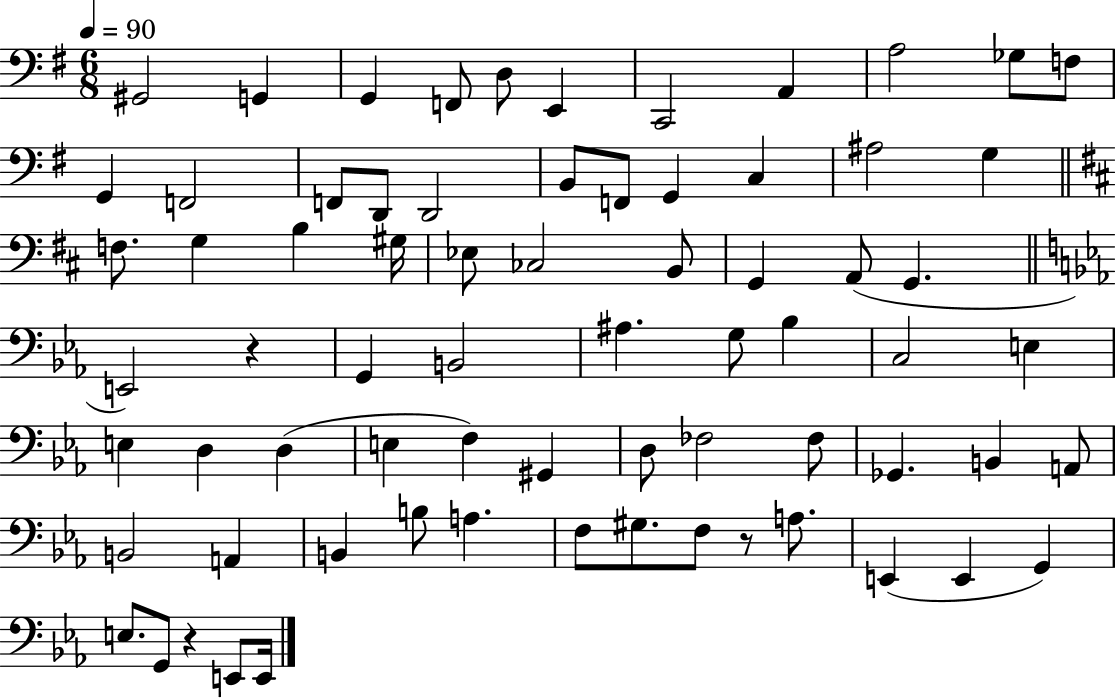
G#2/h G2/q G2/q F2/e D3/e E2/q C2/h A2/q A3/h Gb3/e F3/e G2/q F2/h F2/e D2/e D2/h B2/e F2/e G2/q C3/q A#3/h G3/q F3/e. G3/q B3/q G#3/s Eb3/e Cb3/h B2/e G2/q A2/e G2/q. E2/h R/q G2/q B2/h A#3/q. G3/e Bb3/q C3/h E3/q E3/q D3/q D3/q E3/q F3/q G#2/q D3/e Fb3/h Fb3/e Gb2/q. B2/q A2/e B2/h A2/q B2/q B3/e A3/q. F3/e G#3/e. F3/e R/e A3/e. E2/q E2/q G2/q E3/e. G2/e R/q E2/e E2/s